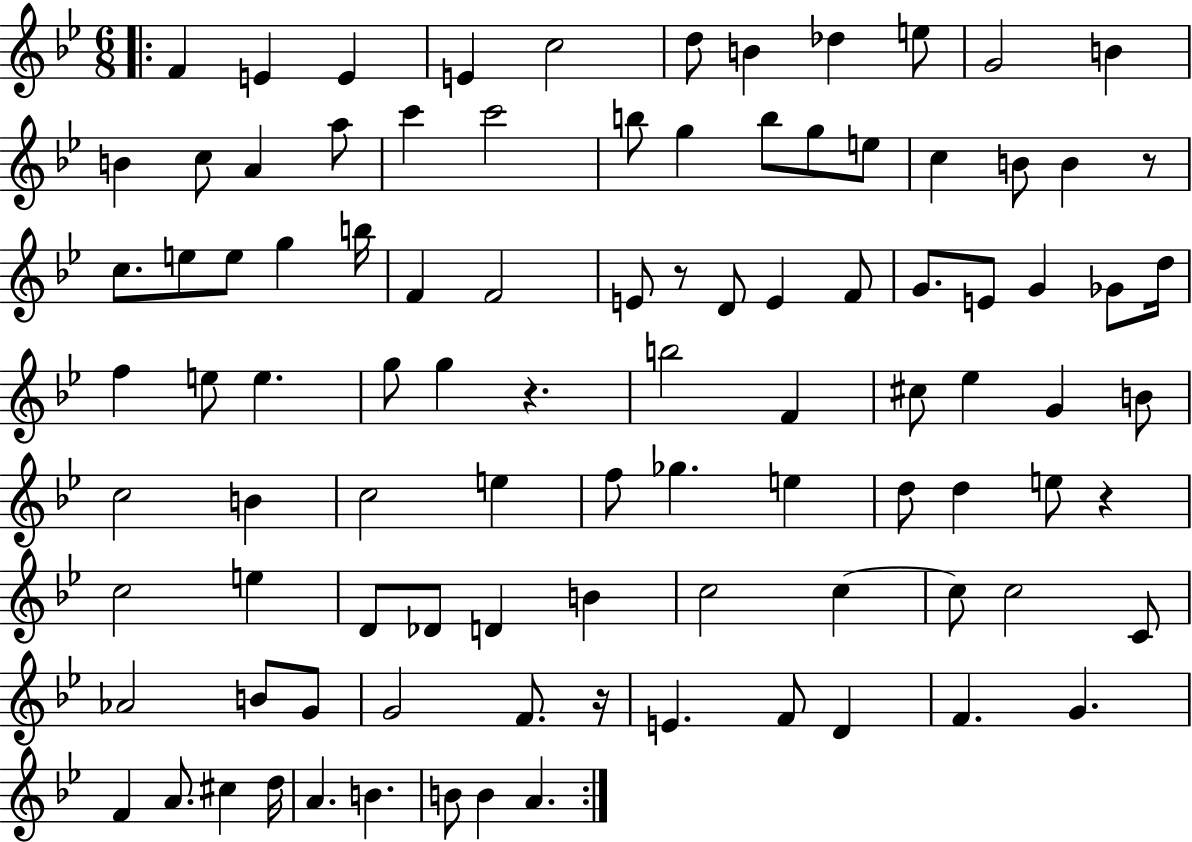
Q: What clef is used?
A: treble